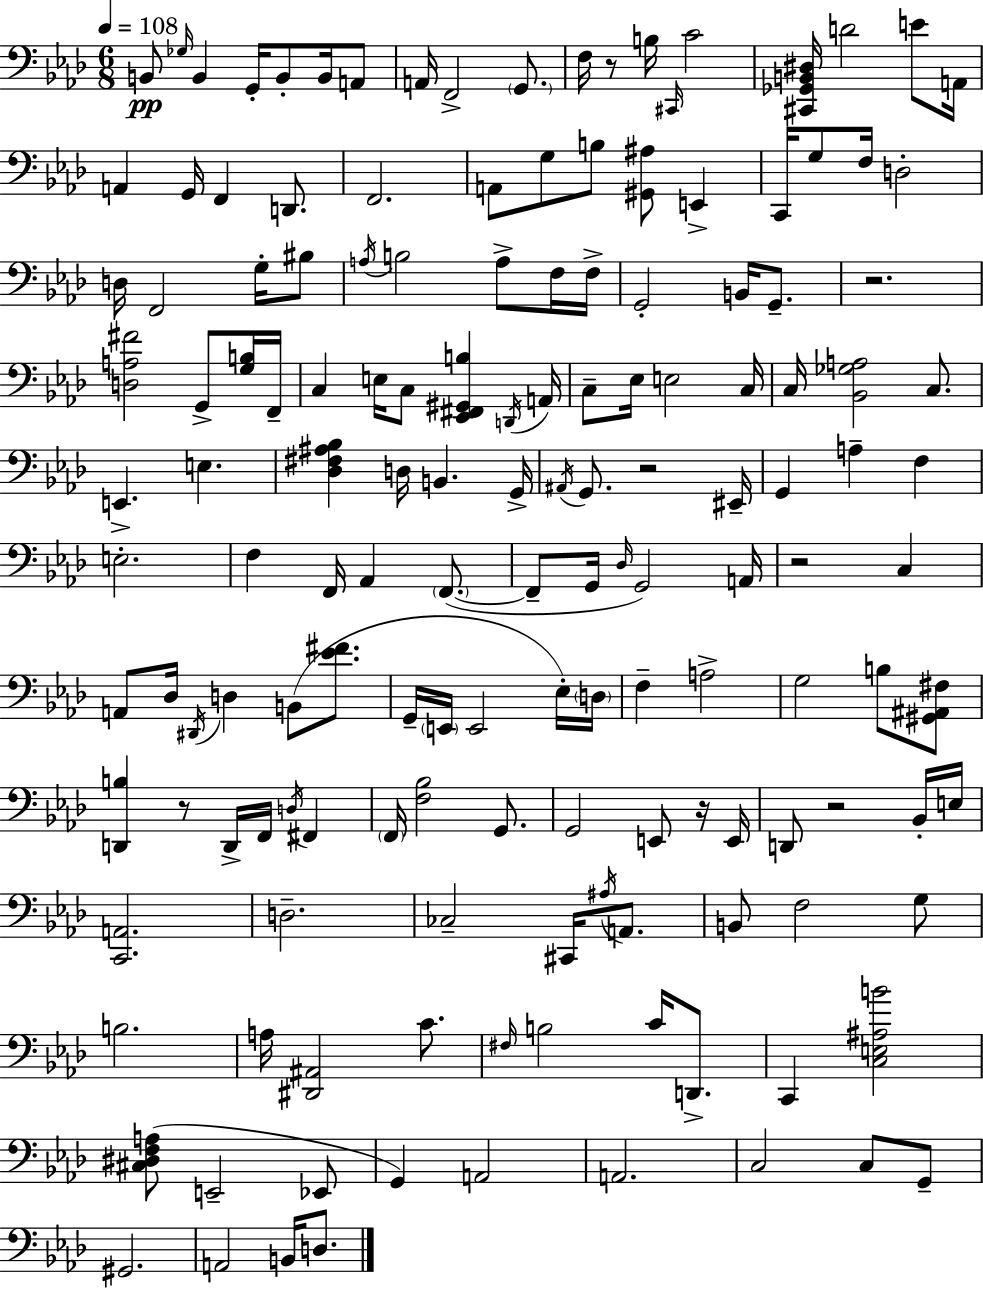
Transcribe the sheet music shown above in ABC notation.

X:1
T:
M:6/8
L:1/8
Q:1/4=108
K:Fm clef=bass
!pp!=B,, {_G,/2} =B,,2 .=G,,/2 .=B,, =B,,/2 =A,, | =A,,/2 !accent!F,,4 G,,3/2 | F,/2 z =B,/2 {^C,,/2} =C4 | [^C,,_G,,=B,,^D,]/2 =D4 =E =A,,/2 |
=A,,2 G,,/2 F,,2 =D,,3/2 | F,,6 | =A,, G, =B, [^G,,^A,] !accent!=E,,2 | C,,/2 G, F,/2 .=D,4 |
=D,/2 F,,4 .G,/2 ^B, | {/=A,/2} =B,4 !accent!=A, F,/2 !accent!F,/2 | .G,,4 =B,,/2 !tenuto!G,,3/2 | z6 |
[=D,=A,^F]4 !accent!G,, [G,=B,]/2 !tenuto!=F,,/2 | C,2 =E,/2 C, [_E,,^F,,^G,,=B,]2 {/=D,,/2} =A,,/2 | !tenuto!C, E,/2 =E,4 C,/2 | C,/2 [B,,_G,=A,]4 C,3/2 |
!accent!=E,,3 =E,3 | [D,^F,^A,B,]2 =D,/2 =B,,3 !accent!G,,/2 | {/^A,,/2} G,,3/2 z4 !tenuto!^E,,/2 | G,,2 !tenuto!=A,2 F,2 |
.=E,6 | F,2 F,,/2 A,,2 (F,,3/2- | !tenuto!F,, G,,/2 {D,/2} G,,4) =A,,/2 | z4 C,2 |
=A,, D,/2 {/^D,,/2} =D,2 (=B,, [E^F]3/2 | !tenuto!G,,/2 =E,,/2 =E,,4 ._E,/2) =D,/2 | !tenuto!F,2 !accent!=A,4 | G,4 =B, [^G,,^A,,^F,] |
[=D,,=B,]2 z !accent!=D,,/2 F,,/2 {/=D,/2} ^F,,2 | F,,/2 [F,B,]4 G,,3/2 | G,,4 =E,, z/2 =E,,/2 | =D,, z4 .B,,/2 =E,/2 |
[C,,=A,,]6 | !tenuto!=D,6 | !tenuto!_C,4 ^C,,/2 {/^A,/2} =A,,3/2 | =B,, F,4 G, |
=B,6 | =A,/2 [^D,,^A,,]4 C3/2 | {^F,/2} =B,4 C/2 !accent!=D,,3/2 | C,,2 [C,=E,^A,=B]4 |
([^C,^D,F,=A,] !tenuto!=E,,4 _E,, | G,,2) =A,,4 | =A,,6 | C,4 C, !tenuto!G,, |
^G,,6 | =A,,4 =B,,/2 =D,3/2 |]